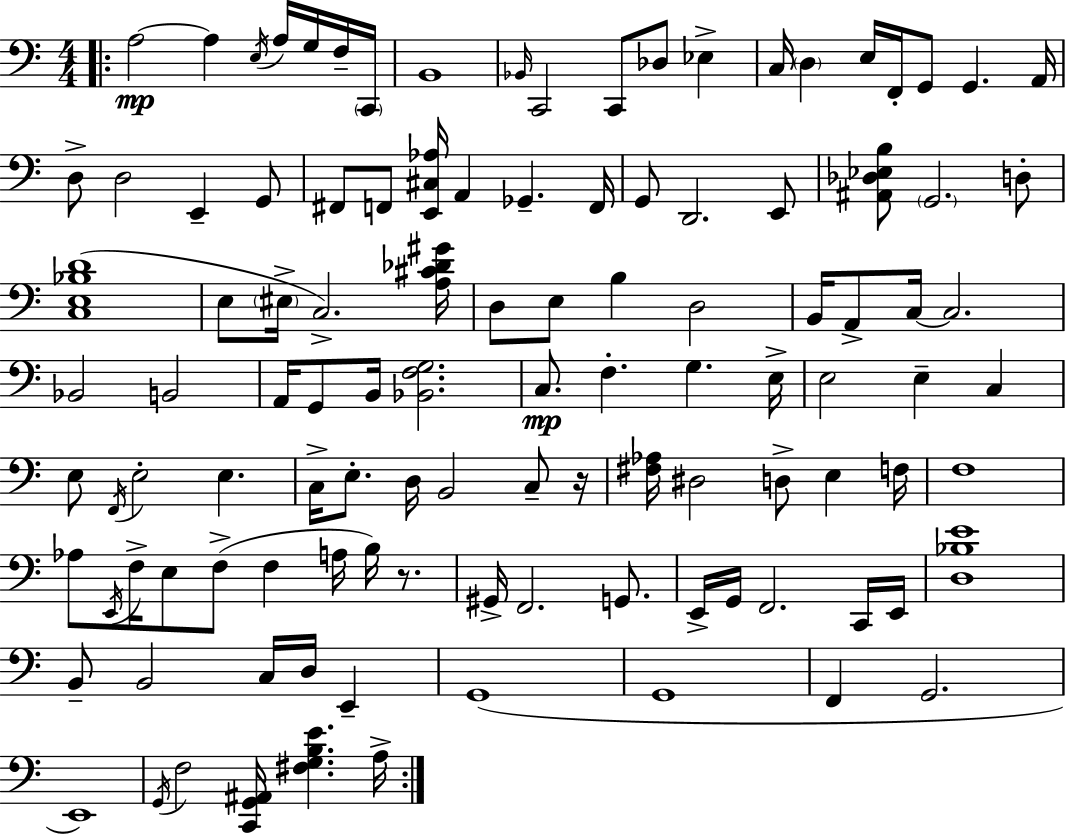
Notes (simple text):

A3/h A3/q {E3/s} A3/s G3/s F3/s C2/s B2/w {Bb2/s} C2/h C2/e Db3/e Eb3/q C3/s D3/q E3/s F2/s G2/e G2/q. A2/s D3/e D3/h E2/q G2/e F#2/e F2/e [E2,C#3,Ab3]/s A2/q Gb2/q. F2/s G2/e D2/h. E2/e [A#2,Db3,Eb3,B3]/e G2/h. D3/e [C3,E3,Bb3,D4]/w E3/e E#3/s C3/h. [A3,C#4,Db4,G#4]/s D3/e E3/e B3/q D3/h B2/s A2/e C3/s C3/h. Bb2/h B2/h A2/s G2/e B2/s [Bb2,F3,G3]/h. C3/e. F3/q. G3/q. E3/s E3/h E3/q C3/q E3/e {F2/s} E3/h E3/q. C3/s E3/e. D3/s B2/h C3/e R/s [F#3,Ab3]/s D#3/h D3/e E3/q F3/s F3/w Ab3/e {E2/s} F3/s E3/e F3/e F3/q A3/s B3/s R/e. G#2/s F2/h. G2/e. E2/s G2/s F2/h. C2/s E2/s [D3,Bb3,E4]/w B2/e B2/h C3/s D3/s E2/q G2/w G2/w F2/q G2/h. E2/w {G2/s} F3/h [C2,G2,A#2]/s [F#3,G3,B3,E4]/q. A3/s